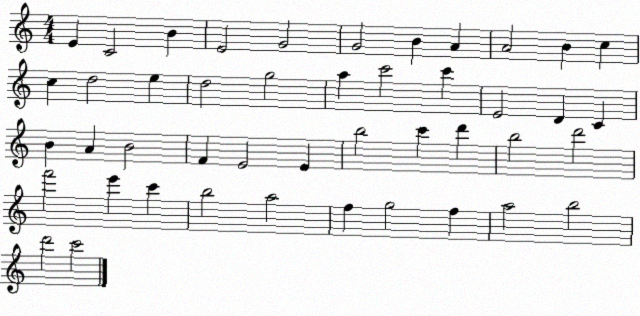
X:1
T:
M:4/4
L:1/8
K:C
E2 C4 B2 | E4 G4 | G4 B2 A2 | A4 B2 c2 |
c2 d4 e2 | d4 g4 | a2 c'4 c'2 | E4 D2 C2 |
B2 A2 B4 | F2 E4 E2 | b4 c'2 d'2 | b4 d'4 |
f'4 e'2 c'2 | b4 a4 | f2 g4 f2 | a4 b4 |
d'4 c'4 |]